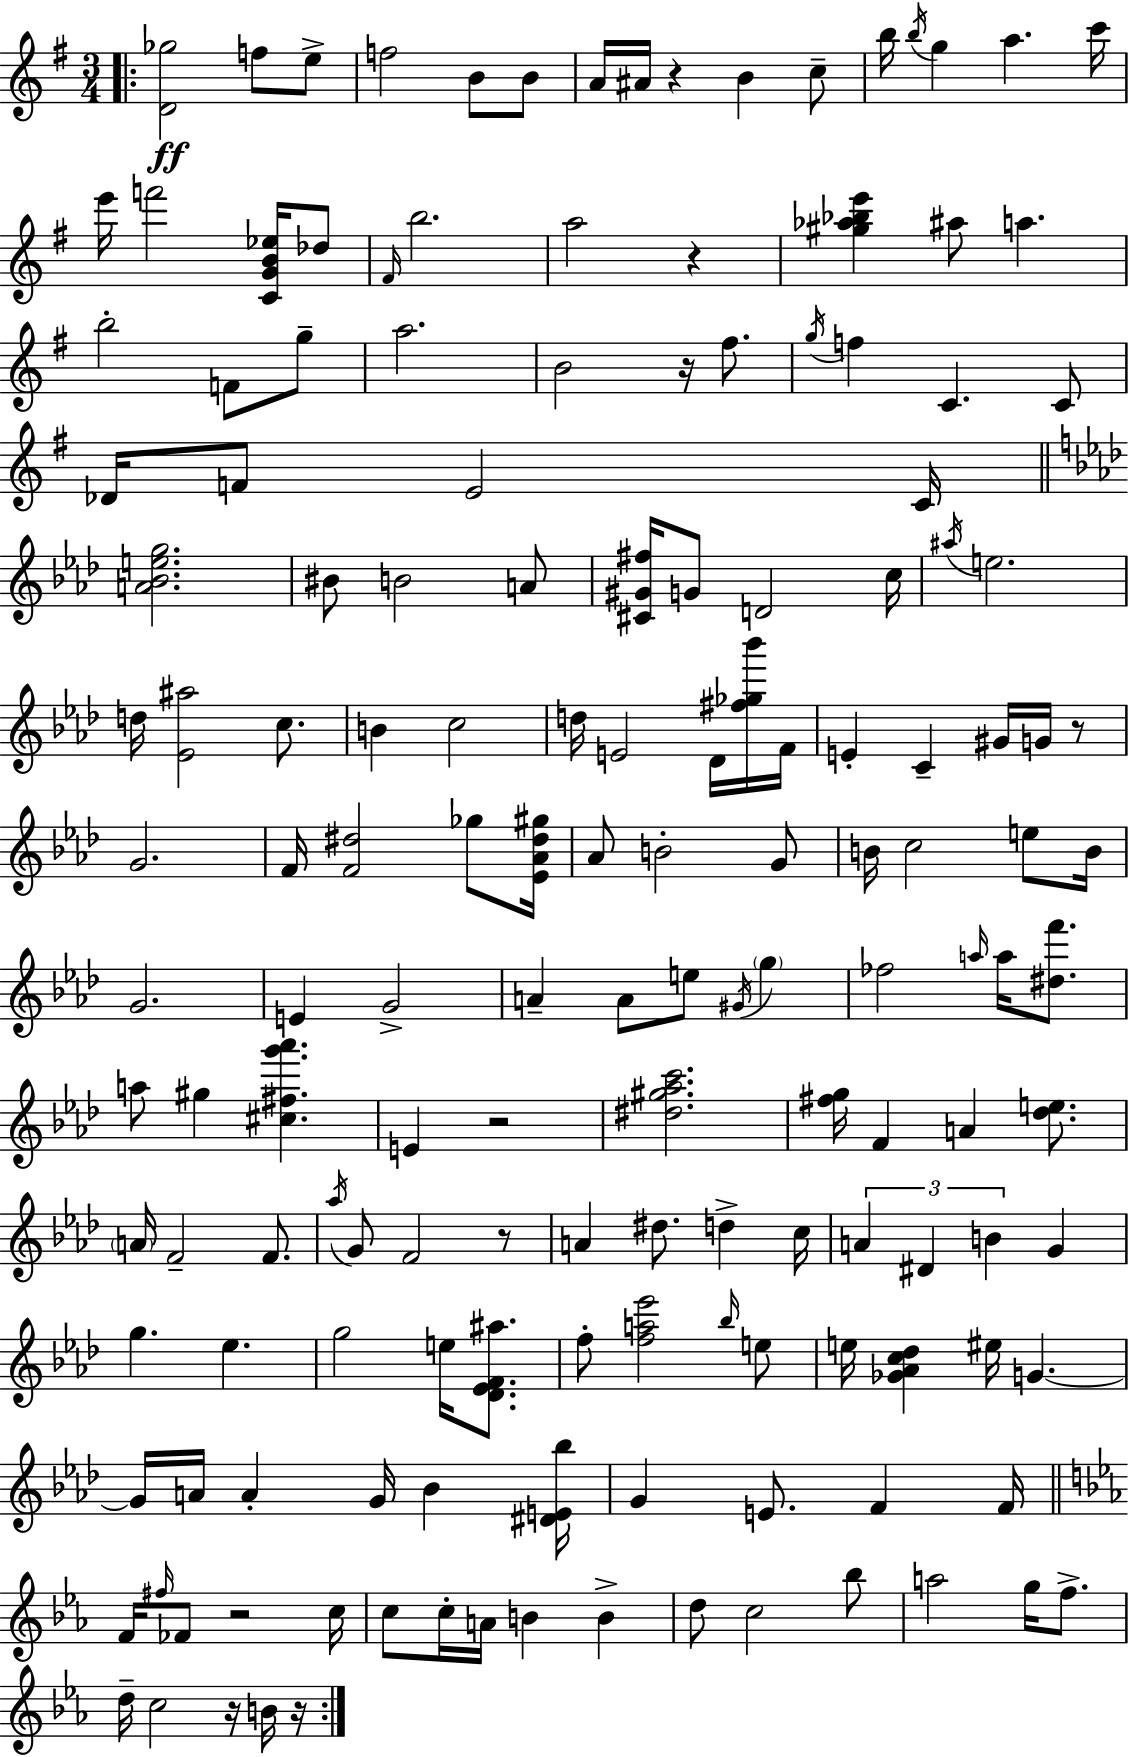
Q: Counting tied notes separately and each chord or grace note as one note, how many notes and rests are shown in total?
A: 160